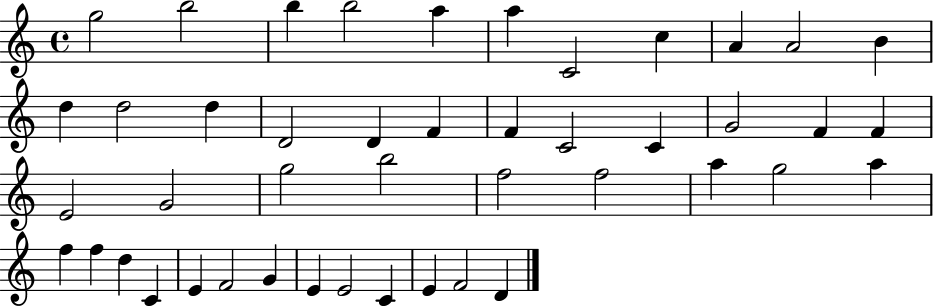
{
  \clef treble
  \time 4/4
  \defaultTimeSignature
  \key c \major
  g''2 b''2 | b''4 b''2 a''4 | a''4 c'2 c''4 | a'4 a'2 b'4 | \break d''4 d''2 d''4 | d'2 d'4 f'4 | f'4 c'2 c'4 | g'2 f'4 f'4 | \break e'2 g'2 | g''2 b''2 | f''2 f''2 | a''4 g''2 a''4 | \break f''4 f''4 d''4 c'4 | e'4 f'2 g'4 | e'4 e'2 c'4 | e'4 f'2 d'4 | \break \bar "|."
}